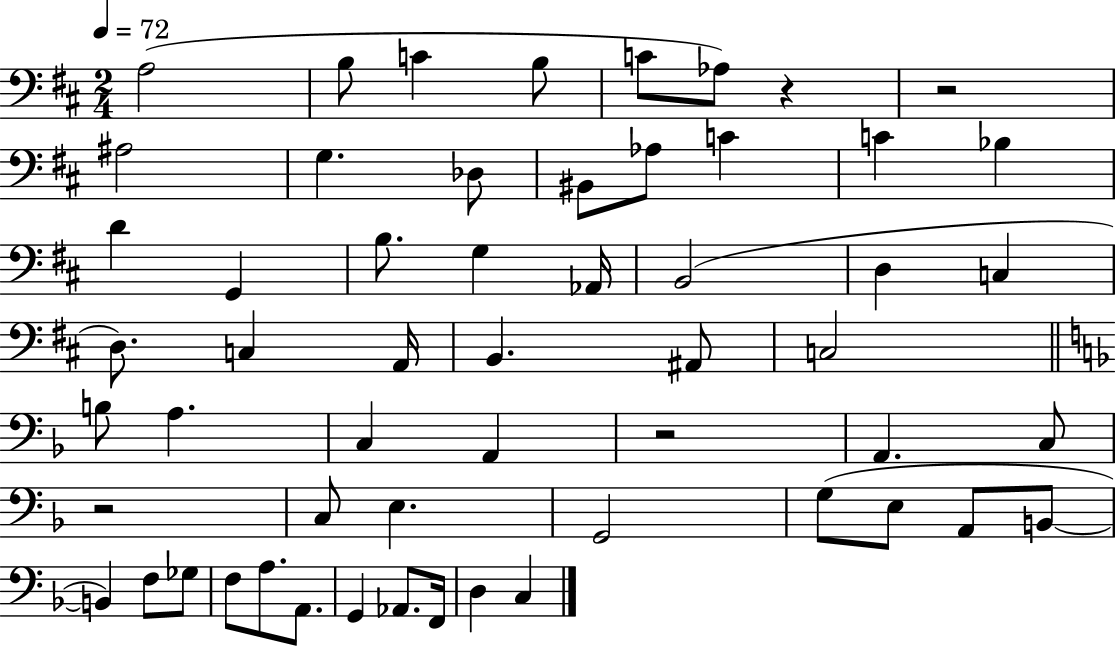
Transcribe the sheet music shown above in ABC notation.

X:1
T:
M:2/4
L:1/8
Q:1/4=72
K:D clef=bass
(A,4 | B, =C2 B, | =C _A,) z2 | z4 |
^A,4 | G,3 _D, | ^B,, _A, =C2 | =C2 _B,2 |
D2 G,,2 | B,3/2 G,2 _A,,/2 | (B,,4 | D,2 =C,2 |
D,3/2) =C,2 A,,/2 | B,,3 ^A,, | =C,4 ||
K:F clef=bass
=B, A,3 | C,2 A,,2 | z4 | A,,3 C, |
z4 | C, E,3 | G,,4 | (G, E, A,, =B,,- |
=B,,2) F, _G, | F, A,3/2 A,,3/2 | G,,2 _A,,3/2 F,,/2 | D,2 C,2 |]